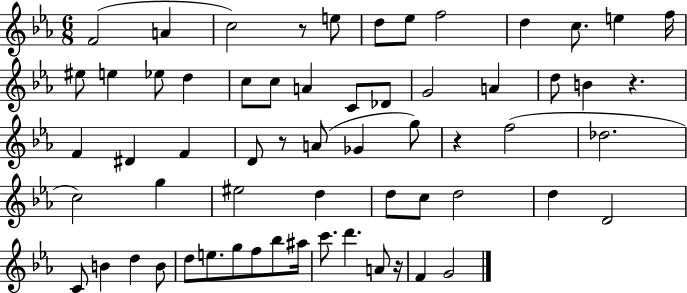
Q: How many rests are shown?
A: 5